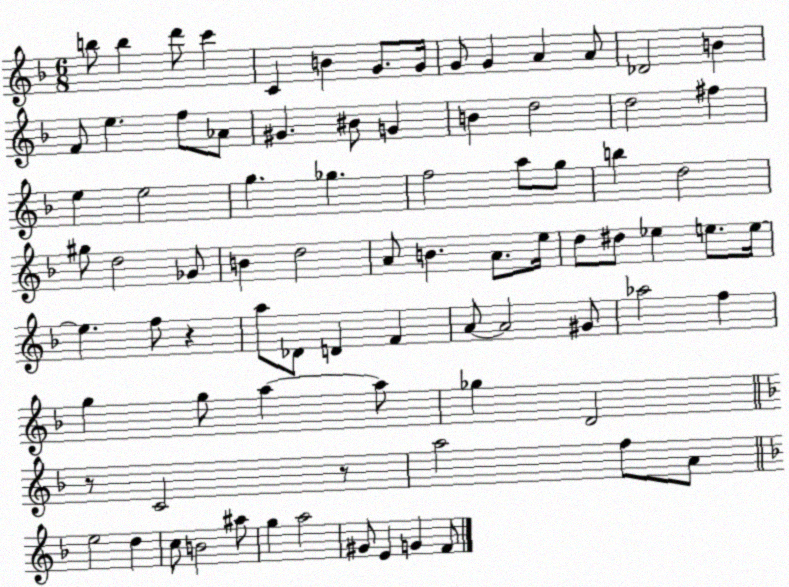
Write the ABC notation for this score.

X:1
T:
M:6/8
L:1/8
K:F
=b =b2 d' c'2 | C2 =B2 G3/2 G/2 | G G2 A2 A | _D4 =B2 |
F e3 f _A | ^G3 ^B =G2 | =B2 d4 | d4 ^f2 |
e2 e4 | g3 _g3 | f4 a g | =b2 d4 |
^g d4 _G | =B2 d4 | A =B3 A3/2 e/2 | d ^d _e2 =e3/2 =e/2- |
e3 f z2 | a _D =D2 F2 | A- A4 ^G | _a4 f2 |
g2 g a2- a | _g2 D4 ||
K:F
z C4 z | a4 f A ||
K:Dm
e4 d2 | c =B4 ^a | g2 a4 | ^G E2 =G2 F |]